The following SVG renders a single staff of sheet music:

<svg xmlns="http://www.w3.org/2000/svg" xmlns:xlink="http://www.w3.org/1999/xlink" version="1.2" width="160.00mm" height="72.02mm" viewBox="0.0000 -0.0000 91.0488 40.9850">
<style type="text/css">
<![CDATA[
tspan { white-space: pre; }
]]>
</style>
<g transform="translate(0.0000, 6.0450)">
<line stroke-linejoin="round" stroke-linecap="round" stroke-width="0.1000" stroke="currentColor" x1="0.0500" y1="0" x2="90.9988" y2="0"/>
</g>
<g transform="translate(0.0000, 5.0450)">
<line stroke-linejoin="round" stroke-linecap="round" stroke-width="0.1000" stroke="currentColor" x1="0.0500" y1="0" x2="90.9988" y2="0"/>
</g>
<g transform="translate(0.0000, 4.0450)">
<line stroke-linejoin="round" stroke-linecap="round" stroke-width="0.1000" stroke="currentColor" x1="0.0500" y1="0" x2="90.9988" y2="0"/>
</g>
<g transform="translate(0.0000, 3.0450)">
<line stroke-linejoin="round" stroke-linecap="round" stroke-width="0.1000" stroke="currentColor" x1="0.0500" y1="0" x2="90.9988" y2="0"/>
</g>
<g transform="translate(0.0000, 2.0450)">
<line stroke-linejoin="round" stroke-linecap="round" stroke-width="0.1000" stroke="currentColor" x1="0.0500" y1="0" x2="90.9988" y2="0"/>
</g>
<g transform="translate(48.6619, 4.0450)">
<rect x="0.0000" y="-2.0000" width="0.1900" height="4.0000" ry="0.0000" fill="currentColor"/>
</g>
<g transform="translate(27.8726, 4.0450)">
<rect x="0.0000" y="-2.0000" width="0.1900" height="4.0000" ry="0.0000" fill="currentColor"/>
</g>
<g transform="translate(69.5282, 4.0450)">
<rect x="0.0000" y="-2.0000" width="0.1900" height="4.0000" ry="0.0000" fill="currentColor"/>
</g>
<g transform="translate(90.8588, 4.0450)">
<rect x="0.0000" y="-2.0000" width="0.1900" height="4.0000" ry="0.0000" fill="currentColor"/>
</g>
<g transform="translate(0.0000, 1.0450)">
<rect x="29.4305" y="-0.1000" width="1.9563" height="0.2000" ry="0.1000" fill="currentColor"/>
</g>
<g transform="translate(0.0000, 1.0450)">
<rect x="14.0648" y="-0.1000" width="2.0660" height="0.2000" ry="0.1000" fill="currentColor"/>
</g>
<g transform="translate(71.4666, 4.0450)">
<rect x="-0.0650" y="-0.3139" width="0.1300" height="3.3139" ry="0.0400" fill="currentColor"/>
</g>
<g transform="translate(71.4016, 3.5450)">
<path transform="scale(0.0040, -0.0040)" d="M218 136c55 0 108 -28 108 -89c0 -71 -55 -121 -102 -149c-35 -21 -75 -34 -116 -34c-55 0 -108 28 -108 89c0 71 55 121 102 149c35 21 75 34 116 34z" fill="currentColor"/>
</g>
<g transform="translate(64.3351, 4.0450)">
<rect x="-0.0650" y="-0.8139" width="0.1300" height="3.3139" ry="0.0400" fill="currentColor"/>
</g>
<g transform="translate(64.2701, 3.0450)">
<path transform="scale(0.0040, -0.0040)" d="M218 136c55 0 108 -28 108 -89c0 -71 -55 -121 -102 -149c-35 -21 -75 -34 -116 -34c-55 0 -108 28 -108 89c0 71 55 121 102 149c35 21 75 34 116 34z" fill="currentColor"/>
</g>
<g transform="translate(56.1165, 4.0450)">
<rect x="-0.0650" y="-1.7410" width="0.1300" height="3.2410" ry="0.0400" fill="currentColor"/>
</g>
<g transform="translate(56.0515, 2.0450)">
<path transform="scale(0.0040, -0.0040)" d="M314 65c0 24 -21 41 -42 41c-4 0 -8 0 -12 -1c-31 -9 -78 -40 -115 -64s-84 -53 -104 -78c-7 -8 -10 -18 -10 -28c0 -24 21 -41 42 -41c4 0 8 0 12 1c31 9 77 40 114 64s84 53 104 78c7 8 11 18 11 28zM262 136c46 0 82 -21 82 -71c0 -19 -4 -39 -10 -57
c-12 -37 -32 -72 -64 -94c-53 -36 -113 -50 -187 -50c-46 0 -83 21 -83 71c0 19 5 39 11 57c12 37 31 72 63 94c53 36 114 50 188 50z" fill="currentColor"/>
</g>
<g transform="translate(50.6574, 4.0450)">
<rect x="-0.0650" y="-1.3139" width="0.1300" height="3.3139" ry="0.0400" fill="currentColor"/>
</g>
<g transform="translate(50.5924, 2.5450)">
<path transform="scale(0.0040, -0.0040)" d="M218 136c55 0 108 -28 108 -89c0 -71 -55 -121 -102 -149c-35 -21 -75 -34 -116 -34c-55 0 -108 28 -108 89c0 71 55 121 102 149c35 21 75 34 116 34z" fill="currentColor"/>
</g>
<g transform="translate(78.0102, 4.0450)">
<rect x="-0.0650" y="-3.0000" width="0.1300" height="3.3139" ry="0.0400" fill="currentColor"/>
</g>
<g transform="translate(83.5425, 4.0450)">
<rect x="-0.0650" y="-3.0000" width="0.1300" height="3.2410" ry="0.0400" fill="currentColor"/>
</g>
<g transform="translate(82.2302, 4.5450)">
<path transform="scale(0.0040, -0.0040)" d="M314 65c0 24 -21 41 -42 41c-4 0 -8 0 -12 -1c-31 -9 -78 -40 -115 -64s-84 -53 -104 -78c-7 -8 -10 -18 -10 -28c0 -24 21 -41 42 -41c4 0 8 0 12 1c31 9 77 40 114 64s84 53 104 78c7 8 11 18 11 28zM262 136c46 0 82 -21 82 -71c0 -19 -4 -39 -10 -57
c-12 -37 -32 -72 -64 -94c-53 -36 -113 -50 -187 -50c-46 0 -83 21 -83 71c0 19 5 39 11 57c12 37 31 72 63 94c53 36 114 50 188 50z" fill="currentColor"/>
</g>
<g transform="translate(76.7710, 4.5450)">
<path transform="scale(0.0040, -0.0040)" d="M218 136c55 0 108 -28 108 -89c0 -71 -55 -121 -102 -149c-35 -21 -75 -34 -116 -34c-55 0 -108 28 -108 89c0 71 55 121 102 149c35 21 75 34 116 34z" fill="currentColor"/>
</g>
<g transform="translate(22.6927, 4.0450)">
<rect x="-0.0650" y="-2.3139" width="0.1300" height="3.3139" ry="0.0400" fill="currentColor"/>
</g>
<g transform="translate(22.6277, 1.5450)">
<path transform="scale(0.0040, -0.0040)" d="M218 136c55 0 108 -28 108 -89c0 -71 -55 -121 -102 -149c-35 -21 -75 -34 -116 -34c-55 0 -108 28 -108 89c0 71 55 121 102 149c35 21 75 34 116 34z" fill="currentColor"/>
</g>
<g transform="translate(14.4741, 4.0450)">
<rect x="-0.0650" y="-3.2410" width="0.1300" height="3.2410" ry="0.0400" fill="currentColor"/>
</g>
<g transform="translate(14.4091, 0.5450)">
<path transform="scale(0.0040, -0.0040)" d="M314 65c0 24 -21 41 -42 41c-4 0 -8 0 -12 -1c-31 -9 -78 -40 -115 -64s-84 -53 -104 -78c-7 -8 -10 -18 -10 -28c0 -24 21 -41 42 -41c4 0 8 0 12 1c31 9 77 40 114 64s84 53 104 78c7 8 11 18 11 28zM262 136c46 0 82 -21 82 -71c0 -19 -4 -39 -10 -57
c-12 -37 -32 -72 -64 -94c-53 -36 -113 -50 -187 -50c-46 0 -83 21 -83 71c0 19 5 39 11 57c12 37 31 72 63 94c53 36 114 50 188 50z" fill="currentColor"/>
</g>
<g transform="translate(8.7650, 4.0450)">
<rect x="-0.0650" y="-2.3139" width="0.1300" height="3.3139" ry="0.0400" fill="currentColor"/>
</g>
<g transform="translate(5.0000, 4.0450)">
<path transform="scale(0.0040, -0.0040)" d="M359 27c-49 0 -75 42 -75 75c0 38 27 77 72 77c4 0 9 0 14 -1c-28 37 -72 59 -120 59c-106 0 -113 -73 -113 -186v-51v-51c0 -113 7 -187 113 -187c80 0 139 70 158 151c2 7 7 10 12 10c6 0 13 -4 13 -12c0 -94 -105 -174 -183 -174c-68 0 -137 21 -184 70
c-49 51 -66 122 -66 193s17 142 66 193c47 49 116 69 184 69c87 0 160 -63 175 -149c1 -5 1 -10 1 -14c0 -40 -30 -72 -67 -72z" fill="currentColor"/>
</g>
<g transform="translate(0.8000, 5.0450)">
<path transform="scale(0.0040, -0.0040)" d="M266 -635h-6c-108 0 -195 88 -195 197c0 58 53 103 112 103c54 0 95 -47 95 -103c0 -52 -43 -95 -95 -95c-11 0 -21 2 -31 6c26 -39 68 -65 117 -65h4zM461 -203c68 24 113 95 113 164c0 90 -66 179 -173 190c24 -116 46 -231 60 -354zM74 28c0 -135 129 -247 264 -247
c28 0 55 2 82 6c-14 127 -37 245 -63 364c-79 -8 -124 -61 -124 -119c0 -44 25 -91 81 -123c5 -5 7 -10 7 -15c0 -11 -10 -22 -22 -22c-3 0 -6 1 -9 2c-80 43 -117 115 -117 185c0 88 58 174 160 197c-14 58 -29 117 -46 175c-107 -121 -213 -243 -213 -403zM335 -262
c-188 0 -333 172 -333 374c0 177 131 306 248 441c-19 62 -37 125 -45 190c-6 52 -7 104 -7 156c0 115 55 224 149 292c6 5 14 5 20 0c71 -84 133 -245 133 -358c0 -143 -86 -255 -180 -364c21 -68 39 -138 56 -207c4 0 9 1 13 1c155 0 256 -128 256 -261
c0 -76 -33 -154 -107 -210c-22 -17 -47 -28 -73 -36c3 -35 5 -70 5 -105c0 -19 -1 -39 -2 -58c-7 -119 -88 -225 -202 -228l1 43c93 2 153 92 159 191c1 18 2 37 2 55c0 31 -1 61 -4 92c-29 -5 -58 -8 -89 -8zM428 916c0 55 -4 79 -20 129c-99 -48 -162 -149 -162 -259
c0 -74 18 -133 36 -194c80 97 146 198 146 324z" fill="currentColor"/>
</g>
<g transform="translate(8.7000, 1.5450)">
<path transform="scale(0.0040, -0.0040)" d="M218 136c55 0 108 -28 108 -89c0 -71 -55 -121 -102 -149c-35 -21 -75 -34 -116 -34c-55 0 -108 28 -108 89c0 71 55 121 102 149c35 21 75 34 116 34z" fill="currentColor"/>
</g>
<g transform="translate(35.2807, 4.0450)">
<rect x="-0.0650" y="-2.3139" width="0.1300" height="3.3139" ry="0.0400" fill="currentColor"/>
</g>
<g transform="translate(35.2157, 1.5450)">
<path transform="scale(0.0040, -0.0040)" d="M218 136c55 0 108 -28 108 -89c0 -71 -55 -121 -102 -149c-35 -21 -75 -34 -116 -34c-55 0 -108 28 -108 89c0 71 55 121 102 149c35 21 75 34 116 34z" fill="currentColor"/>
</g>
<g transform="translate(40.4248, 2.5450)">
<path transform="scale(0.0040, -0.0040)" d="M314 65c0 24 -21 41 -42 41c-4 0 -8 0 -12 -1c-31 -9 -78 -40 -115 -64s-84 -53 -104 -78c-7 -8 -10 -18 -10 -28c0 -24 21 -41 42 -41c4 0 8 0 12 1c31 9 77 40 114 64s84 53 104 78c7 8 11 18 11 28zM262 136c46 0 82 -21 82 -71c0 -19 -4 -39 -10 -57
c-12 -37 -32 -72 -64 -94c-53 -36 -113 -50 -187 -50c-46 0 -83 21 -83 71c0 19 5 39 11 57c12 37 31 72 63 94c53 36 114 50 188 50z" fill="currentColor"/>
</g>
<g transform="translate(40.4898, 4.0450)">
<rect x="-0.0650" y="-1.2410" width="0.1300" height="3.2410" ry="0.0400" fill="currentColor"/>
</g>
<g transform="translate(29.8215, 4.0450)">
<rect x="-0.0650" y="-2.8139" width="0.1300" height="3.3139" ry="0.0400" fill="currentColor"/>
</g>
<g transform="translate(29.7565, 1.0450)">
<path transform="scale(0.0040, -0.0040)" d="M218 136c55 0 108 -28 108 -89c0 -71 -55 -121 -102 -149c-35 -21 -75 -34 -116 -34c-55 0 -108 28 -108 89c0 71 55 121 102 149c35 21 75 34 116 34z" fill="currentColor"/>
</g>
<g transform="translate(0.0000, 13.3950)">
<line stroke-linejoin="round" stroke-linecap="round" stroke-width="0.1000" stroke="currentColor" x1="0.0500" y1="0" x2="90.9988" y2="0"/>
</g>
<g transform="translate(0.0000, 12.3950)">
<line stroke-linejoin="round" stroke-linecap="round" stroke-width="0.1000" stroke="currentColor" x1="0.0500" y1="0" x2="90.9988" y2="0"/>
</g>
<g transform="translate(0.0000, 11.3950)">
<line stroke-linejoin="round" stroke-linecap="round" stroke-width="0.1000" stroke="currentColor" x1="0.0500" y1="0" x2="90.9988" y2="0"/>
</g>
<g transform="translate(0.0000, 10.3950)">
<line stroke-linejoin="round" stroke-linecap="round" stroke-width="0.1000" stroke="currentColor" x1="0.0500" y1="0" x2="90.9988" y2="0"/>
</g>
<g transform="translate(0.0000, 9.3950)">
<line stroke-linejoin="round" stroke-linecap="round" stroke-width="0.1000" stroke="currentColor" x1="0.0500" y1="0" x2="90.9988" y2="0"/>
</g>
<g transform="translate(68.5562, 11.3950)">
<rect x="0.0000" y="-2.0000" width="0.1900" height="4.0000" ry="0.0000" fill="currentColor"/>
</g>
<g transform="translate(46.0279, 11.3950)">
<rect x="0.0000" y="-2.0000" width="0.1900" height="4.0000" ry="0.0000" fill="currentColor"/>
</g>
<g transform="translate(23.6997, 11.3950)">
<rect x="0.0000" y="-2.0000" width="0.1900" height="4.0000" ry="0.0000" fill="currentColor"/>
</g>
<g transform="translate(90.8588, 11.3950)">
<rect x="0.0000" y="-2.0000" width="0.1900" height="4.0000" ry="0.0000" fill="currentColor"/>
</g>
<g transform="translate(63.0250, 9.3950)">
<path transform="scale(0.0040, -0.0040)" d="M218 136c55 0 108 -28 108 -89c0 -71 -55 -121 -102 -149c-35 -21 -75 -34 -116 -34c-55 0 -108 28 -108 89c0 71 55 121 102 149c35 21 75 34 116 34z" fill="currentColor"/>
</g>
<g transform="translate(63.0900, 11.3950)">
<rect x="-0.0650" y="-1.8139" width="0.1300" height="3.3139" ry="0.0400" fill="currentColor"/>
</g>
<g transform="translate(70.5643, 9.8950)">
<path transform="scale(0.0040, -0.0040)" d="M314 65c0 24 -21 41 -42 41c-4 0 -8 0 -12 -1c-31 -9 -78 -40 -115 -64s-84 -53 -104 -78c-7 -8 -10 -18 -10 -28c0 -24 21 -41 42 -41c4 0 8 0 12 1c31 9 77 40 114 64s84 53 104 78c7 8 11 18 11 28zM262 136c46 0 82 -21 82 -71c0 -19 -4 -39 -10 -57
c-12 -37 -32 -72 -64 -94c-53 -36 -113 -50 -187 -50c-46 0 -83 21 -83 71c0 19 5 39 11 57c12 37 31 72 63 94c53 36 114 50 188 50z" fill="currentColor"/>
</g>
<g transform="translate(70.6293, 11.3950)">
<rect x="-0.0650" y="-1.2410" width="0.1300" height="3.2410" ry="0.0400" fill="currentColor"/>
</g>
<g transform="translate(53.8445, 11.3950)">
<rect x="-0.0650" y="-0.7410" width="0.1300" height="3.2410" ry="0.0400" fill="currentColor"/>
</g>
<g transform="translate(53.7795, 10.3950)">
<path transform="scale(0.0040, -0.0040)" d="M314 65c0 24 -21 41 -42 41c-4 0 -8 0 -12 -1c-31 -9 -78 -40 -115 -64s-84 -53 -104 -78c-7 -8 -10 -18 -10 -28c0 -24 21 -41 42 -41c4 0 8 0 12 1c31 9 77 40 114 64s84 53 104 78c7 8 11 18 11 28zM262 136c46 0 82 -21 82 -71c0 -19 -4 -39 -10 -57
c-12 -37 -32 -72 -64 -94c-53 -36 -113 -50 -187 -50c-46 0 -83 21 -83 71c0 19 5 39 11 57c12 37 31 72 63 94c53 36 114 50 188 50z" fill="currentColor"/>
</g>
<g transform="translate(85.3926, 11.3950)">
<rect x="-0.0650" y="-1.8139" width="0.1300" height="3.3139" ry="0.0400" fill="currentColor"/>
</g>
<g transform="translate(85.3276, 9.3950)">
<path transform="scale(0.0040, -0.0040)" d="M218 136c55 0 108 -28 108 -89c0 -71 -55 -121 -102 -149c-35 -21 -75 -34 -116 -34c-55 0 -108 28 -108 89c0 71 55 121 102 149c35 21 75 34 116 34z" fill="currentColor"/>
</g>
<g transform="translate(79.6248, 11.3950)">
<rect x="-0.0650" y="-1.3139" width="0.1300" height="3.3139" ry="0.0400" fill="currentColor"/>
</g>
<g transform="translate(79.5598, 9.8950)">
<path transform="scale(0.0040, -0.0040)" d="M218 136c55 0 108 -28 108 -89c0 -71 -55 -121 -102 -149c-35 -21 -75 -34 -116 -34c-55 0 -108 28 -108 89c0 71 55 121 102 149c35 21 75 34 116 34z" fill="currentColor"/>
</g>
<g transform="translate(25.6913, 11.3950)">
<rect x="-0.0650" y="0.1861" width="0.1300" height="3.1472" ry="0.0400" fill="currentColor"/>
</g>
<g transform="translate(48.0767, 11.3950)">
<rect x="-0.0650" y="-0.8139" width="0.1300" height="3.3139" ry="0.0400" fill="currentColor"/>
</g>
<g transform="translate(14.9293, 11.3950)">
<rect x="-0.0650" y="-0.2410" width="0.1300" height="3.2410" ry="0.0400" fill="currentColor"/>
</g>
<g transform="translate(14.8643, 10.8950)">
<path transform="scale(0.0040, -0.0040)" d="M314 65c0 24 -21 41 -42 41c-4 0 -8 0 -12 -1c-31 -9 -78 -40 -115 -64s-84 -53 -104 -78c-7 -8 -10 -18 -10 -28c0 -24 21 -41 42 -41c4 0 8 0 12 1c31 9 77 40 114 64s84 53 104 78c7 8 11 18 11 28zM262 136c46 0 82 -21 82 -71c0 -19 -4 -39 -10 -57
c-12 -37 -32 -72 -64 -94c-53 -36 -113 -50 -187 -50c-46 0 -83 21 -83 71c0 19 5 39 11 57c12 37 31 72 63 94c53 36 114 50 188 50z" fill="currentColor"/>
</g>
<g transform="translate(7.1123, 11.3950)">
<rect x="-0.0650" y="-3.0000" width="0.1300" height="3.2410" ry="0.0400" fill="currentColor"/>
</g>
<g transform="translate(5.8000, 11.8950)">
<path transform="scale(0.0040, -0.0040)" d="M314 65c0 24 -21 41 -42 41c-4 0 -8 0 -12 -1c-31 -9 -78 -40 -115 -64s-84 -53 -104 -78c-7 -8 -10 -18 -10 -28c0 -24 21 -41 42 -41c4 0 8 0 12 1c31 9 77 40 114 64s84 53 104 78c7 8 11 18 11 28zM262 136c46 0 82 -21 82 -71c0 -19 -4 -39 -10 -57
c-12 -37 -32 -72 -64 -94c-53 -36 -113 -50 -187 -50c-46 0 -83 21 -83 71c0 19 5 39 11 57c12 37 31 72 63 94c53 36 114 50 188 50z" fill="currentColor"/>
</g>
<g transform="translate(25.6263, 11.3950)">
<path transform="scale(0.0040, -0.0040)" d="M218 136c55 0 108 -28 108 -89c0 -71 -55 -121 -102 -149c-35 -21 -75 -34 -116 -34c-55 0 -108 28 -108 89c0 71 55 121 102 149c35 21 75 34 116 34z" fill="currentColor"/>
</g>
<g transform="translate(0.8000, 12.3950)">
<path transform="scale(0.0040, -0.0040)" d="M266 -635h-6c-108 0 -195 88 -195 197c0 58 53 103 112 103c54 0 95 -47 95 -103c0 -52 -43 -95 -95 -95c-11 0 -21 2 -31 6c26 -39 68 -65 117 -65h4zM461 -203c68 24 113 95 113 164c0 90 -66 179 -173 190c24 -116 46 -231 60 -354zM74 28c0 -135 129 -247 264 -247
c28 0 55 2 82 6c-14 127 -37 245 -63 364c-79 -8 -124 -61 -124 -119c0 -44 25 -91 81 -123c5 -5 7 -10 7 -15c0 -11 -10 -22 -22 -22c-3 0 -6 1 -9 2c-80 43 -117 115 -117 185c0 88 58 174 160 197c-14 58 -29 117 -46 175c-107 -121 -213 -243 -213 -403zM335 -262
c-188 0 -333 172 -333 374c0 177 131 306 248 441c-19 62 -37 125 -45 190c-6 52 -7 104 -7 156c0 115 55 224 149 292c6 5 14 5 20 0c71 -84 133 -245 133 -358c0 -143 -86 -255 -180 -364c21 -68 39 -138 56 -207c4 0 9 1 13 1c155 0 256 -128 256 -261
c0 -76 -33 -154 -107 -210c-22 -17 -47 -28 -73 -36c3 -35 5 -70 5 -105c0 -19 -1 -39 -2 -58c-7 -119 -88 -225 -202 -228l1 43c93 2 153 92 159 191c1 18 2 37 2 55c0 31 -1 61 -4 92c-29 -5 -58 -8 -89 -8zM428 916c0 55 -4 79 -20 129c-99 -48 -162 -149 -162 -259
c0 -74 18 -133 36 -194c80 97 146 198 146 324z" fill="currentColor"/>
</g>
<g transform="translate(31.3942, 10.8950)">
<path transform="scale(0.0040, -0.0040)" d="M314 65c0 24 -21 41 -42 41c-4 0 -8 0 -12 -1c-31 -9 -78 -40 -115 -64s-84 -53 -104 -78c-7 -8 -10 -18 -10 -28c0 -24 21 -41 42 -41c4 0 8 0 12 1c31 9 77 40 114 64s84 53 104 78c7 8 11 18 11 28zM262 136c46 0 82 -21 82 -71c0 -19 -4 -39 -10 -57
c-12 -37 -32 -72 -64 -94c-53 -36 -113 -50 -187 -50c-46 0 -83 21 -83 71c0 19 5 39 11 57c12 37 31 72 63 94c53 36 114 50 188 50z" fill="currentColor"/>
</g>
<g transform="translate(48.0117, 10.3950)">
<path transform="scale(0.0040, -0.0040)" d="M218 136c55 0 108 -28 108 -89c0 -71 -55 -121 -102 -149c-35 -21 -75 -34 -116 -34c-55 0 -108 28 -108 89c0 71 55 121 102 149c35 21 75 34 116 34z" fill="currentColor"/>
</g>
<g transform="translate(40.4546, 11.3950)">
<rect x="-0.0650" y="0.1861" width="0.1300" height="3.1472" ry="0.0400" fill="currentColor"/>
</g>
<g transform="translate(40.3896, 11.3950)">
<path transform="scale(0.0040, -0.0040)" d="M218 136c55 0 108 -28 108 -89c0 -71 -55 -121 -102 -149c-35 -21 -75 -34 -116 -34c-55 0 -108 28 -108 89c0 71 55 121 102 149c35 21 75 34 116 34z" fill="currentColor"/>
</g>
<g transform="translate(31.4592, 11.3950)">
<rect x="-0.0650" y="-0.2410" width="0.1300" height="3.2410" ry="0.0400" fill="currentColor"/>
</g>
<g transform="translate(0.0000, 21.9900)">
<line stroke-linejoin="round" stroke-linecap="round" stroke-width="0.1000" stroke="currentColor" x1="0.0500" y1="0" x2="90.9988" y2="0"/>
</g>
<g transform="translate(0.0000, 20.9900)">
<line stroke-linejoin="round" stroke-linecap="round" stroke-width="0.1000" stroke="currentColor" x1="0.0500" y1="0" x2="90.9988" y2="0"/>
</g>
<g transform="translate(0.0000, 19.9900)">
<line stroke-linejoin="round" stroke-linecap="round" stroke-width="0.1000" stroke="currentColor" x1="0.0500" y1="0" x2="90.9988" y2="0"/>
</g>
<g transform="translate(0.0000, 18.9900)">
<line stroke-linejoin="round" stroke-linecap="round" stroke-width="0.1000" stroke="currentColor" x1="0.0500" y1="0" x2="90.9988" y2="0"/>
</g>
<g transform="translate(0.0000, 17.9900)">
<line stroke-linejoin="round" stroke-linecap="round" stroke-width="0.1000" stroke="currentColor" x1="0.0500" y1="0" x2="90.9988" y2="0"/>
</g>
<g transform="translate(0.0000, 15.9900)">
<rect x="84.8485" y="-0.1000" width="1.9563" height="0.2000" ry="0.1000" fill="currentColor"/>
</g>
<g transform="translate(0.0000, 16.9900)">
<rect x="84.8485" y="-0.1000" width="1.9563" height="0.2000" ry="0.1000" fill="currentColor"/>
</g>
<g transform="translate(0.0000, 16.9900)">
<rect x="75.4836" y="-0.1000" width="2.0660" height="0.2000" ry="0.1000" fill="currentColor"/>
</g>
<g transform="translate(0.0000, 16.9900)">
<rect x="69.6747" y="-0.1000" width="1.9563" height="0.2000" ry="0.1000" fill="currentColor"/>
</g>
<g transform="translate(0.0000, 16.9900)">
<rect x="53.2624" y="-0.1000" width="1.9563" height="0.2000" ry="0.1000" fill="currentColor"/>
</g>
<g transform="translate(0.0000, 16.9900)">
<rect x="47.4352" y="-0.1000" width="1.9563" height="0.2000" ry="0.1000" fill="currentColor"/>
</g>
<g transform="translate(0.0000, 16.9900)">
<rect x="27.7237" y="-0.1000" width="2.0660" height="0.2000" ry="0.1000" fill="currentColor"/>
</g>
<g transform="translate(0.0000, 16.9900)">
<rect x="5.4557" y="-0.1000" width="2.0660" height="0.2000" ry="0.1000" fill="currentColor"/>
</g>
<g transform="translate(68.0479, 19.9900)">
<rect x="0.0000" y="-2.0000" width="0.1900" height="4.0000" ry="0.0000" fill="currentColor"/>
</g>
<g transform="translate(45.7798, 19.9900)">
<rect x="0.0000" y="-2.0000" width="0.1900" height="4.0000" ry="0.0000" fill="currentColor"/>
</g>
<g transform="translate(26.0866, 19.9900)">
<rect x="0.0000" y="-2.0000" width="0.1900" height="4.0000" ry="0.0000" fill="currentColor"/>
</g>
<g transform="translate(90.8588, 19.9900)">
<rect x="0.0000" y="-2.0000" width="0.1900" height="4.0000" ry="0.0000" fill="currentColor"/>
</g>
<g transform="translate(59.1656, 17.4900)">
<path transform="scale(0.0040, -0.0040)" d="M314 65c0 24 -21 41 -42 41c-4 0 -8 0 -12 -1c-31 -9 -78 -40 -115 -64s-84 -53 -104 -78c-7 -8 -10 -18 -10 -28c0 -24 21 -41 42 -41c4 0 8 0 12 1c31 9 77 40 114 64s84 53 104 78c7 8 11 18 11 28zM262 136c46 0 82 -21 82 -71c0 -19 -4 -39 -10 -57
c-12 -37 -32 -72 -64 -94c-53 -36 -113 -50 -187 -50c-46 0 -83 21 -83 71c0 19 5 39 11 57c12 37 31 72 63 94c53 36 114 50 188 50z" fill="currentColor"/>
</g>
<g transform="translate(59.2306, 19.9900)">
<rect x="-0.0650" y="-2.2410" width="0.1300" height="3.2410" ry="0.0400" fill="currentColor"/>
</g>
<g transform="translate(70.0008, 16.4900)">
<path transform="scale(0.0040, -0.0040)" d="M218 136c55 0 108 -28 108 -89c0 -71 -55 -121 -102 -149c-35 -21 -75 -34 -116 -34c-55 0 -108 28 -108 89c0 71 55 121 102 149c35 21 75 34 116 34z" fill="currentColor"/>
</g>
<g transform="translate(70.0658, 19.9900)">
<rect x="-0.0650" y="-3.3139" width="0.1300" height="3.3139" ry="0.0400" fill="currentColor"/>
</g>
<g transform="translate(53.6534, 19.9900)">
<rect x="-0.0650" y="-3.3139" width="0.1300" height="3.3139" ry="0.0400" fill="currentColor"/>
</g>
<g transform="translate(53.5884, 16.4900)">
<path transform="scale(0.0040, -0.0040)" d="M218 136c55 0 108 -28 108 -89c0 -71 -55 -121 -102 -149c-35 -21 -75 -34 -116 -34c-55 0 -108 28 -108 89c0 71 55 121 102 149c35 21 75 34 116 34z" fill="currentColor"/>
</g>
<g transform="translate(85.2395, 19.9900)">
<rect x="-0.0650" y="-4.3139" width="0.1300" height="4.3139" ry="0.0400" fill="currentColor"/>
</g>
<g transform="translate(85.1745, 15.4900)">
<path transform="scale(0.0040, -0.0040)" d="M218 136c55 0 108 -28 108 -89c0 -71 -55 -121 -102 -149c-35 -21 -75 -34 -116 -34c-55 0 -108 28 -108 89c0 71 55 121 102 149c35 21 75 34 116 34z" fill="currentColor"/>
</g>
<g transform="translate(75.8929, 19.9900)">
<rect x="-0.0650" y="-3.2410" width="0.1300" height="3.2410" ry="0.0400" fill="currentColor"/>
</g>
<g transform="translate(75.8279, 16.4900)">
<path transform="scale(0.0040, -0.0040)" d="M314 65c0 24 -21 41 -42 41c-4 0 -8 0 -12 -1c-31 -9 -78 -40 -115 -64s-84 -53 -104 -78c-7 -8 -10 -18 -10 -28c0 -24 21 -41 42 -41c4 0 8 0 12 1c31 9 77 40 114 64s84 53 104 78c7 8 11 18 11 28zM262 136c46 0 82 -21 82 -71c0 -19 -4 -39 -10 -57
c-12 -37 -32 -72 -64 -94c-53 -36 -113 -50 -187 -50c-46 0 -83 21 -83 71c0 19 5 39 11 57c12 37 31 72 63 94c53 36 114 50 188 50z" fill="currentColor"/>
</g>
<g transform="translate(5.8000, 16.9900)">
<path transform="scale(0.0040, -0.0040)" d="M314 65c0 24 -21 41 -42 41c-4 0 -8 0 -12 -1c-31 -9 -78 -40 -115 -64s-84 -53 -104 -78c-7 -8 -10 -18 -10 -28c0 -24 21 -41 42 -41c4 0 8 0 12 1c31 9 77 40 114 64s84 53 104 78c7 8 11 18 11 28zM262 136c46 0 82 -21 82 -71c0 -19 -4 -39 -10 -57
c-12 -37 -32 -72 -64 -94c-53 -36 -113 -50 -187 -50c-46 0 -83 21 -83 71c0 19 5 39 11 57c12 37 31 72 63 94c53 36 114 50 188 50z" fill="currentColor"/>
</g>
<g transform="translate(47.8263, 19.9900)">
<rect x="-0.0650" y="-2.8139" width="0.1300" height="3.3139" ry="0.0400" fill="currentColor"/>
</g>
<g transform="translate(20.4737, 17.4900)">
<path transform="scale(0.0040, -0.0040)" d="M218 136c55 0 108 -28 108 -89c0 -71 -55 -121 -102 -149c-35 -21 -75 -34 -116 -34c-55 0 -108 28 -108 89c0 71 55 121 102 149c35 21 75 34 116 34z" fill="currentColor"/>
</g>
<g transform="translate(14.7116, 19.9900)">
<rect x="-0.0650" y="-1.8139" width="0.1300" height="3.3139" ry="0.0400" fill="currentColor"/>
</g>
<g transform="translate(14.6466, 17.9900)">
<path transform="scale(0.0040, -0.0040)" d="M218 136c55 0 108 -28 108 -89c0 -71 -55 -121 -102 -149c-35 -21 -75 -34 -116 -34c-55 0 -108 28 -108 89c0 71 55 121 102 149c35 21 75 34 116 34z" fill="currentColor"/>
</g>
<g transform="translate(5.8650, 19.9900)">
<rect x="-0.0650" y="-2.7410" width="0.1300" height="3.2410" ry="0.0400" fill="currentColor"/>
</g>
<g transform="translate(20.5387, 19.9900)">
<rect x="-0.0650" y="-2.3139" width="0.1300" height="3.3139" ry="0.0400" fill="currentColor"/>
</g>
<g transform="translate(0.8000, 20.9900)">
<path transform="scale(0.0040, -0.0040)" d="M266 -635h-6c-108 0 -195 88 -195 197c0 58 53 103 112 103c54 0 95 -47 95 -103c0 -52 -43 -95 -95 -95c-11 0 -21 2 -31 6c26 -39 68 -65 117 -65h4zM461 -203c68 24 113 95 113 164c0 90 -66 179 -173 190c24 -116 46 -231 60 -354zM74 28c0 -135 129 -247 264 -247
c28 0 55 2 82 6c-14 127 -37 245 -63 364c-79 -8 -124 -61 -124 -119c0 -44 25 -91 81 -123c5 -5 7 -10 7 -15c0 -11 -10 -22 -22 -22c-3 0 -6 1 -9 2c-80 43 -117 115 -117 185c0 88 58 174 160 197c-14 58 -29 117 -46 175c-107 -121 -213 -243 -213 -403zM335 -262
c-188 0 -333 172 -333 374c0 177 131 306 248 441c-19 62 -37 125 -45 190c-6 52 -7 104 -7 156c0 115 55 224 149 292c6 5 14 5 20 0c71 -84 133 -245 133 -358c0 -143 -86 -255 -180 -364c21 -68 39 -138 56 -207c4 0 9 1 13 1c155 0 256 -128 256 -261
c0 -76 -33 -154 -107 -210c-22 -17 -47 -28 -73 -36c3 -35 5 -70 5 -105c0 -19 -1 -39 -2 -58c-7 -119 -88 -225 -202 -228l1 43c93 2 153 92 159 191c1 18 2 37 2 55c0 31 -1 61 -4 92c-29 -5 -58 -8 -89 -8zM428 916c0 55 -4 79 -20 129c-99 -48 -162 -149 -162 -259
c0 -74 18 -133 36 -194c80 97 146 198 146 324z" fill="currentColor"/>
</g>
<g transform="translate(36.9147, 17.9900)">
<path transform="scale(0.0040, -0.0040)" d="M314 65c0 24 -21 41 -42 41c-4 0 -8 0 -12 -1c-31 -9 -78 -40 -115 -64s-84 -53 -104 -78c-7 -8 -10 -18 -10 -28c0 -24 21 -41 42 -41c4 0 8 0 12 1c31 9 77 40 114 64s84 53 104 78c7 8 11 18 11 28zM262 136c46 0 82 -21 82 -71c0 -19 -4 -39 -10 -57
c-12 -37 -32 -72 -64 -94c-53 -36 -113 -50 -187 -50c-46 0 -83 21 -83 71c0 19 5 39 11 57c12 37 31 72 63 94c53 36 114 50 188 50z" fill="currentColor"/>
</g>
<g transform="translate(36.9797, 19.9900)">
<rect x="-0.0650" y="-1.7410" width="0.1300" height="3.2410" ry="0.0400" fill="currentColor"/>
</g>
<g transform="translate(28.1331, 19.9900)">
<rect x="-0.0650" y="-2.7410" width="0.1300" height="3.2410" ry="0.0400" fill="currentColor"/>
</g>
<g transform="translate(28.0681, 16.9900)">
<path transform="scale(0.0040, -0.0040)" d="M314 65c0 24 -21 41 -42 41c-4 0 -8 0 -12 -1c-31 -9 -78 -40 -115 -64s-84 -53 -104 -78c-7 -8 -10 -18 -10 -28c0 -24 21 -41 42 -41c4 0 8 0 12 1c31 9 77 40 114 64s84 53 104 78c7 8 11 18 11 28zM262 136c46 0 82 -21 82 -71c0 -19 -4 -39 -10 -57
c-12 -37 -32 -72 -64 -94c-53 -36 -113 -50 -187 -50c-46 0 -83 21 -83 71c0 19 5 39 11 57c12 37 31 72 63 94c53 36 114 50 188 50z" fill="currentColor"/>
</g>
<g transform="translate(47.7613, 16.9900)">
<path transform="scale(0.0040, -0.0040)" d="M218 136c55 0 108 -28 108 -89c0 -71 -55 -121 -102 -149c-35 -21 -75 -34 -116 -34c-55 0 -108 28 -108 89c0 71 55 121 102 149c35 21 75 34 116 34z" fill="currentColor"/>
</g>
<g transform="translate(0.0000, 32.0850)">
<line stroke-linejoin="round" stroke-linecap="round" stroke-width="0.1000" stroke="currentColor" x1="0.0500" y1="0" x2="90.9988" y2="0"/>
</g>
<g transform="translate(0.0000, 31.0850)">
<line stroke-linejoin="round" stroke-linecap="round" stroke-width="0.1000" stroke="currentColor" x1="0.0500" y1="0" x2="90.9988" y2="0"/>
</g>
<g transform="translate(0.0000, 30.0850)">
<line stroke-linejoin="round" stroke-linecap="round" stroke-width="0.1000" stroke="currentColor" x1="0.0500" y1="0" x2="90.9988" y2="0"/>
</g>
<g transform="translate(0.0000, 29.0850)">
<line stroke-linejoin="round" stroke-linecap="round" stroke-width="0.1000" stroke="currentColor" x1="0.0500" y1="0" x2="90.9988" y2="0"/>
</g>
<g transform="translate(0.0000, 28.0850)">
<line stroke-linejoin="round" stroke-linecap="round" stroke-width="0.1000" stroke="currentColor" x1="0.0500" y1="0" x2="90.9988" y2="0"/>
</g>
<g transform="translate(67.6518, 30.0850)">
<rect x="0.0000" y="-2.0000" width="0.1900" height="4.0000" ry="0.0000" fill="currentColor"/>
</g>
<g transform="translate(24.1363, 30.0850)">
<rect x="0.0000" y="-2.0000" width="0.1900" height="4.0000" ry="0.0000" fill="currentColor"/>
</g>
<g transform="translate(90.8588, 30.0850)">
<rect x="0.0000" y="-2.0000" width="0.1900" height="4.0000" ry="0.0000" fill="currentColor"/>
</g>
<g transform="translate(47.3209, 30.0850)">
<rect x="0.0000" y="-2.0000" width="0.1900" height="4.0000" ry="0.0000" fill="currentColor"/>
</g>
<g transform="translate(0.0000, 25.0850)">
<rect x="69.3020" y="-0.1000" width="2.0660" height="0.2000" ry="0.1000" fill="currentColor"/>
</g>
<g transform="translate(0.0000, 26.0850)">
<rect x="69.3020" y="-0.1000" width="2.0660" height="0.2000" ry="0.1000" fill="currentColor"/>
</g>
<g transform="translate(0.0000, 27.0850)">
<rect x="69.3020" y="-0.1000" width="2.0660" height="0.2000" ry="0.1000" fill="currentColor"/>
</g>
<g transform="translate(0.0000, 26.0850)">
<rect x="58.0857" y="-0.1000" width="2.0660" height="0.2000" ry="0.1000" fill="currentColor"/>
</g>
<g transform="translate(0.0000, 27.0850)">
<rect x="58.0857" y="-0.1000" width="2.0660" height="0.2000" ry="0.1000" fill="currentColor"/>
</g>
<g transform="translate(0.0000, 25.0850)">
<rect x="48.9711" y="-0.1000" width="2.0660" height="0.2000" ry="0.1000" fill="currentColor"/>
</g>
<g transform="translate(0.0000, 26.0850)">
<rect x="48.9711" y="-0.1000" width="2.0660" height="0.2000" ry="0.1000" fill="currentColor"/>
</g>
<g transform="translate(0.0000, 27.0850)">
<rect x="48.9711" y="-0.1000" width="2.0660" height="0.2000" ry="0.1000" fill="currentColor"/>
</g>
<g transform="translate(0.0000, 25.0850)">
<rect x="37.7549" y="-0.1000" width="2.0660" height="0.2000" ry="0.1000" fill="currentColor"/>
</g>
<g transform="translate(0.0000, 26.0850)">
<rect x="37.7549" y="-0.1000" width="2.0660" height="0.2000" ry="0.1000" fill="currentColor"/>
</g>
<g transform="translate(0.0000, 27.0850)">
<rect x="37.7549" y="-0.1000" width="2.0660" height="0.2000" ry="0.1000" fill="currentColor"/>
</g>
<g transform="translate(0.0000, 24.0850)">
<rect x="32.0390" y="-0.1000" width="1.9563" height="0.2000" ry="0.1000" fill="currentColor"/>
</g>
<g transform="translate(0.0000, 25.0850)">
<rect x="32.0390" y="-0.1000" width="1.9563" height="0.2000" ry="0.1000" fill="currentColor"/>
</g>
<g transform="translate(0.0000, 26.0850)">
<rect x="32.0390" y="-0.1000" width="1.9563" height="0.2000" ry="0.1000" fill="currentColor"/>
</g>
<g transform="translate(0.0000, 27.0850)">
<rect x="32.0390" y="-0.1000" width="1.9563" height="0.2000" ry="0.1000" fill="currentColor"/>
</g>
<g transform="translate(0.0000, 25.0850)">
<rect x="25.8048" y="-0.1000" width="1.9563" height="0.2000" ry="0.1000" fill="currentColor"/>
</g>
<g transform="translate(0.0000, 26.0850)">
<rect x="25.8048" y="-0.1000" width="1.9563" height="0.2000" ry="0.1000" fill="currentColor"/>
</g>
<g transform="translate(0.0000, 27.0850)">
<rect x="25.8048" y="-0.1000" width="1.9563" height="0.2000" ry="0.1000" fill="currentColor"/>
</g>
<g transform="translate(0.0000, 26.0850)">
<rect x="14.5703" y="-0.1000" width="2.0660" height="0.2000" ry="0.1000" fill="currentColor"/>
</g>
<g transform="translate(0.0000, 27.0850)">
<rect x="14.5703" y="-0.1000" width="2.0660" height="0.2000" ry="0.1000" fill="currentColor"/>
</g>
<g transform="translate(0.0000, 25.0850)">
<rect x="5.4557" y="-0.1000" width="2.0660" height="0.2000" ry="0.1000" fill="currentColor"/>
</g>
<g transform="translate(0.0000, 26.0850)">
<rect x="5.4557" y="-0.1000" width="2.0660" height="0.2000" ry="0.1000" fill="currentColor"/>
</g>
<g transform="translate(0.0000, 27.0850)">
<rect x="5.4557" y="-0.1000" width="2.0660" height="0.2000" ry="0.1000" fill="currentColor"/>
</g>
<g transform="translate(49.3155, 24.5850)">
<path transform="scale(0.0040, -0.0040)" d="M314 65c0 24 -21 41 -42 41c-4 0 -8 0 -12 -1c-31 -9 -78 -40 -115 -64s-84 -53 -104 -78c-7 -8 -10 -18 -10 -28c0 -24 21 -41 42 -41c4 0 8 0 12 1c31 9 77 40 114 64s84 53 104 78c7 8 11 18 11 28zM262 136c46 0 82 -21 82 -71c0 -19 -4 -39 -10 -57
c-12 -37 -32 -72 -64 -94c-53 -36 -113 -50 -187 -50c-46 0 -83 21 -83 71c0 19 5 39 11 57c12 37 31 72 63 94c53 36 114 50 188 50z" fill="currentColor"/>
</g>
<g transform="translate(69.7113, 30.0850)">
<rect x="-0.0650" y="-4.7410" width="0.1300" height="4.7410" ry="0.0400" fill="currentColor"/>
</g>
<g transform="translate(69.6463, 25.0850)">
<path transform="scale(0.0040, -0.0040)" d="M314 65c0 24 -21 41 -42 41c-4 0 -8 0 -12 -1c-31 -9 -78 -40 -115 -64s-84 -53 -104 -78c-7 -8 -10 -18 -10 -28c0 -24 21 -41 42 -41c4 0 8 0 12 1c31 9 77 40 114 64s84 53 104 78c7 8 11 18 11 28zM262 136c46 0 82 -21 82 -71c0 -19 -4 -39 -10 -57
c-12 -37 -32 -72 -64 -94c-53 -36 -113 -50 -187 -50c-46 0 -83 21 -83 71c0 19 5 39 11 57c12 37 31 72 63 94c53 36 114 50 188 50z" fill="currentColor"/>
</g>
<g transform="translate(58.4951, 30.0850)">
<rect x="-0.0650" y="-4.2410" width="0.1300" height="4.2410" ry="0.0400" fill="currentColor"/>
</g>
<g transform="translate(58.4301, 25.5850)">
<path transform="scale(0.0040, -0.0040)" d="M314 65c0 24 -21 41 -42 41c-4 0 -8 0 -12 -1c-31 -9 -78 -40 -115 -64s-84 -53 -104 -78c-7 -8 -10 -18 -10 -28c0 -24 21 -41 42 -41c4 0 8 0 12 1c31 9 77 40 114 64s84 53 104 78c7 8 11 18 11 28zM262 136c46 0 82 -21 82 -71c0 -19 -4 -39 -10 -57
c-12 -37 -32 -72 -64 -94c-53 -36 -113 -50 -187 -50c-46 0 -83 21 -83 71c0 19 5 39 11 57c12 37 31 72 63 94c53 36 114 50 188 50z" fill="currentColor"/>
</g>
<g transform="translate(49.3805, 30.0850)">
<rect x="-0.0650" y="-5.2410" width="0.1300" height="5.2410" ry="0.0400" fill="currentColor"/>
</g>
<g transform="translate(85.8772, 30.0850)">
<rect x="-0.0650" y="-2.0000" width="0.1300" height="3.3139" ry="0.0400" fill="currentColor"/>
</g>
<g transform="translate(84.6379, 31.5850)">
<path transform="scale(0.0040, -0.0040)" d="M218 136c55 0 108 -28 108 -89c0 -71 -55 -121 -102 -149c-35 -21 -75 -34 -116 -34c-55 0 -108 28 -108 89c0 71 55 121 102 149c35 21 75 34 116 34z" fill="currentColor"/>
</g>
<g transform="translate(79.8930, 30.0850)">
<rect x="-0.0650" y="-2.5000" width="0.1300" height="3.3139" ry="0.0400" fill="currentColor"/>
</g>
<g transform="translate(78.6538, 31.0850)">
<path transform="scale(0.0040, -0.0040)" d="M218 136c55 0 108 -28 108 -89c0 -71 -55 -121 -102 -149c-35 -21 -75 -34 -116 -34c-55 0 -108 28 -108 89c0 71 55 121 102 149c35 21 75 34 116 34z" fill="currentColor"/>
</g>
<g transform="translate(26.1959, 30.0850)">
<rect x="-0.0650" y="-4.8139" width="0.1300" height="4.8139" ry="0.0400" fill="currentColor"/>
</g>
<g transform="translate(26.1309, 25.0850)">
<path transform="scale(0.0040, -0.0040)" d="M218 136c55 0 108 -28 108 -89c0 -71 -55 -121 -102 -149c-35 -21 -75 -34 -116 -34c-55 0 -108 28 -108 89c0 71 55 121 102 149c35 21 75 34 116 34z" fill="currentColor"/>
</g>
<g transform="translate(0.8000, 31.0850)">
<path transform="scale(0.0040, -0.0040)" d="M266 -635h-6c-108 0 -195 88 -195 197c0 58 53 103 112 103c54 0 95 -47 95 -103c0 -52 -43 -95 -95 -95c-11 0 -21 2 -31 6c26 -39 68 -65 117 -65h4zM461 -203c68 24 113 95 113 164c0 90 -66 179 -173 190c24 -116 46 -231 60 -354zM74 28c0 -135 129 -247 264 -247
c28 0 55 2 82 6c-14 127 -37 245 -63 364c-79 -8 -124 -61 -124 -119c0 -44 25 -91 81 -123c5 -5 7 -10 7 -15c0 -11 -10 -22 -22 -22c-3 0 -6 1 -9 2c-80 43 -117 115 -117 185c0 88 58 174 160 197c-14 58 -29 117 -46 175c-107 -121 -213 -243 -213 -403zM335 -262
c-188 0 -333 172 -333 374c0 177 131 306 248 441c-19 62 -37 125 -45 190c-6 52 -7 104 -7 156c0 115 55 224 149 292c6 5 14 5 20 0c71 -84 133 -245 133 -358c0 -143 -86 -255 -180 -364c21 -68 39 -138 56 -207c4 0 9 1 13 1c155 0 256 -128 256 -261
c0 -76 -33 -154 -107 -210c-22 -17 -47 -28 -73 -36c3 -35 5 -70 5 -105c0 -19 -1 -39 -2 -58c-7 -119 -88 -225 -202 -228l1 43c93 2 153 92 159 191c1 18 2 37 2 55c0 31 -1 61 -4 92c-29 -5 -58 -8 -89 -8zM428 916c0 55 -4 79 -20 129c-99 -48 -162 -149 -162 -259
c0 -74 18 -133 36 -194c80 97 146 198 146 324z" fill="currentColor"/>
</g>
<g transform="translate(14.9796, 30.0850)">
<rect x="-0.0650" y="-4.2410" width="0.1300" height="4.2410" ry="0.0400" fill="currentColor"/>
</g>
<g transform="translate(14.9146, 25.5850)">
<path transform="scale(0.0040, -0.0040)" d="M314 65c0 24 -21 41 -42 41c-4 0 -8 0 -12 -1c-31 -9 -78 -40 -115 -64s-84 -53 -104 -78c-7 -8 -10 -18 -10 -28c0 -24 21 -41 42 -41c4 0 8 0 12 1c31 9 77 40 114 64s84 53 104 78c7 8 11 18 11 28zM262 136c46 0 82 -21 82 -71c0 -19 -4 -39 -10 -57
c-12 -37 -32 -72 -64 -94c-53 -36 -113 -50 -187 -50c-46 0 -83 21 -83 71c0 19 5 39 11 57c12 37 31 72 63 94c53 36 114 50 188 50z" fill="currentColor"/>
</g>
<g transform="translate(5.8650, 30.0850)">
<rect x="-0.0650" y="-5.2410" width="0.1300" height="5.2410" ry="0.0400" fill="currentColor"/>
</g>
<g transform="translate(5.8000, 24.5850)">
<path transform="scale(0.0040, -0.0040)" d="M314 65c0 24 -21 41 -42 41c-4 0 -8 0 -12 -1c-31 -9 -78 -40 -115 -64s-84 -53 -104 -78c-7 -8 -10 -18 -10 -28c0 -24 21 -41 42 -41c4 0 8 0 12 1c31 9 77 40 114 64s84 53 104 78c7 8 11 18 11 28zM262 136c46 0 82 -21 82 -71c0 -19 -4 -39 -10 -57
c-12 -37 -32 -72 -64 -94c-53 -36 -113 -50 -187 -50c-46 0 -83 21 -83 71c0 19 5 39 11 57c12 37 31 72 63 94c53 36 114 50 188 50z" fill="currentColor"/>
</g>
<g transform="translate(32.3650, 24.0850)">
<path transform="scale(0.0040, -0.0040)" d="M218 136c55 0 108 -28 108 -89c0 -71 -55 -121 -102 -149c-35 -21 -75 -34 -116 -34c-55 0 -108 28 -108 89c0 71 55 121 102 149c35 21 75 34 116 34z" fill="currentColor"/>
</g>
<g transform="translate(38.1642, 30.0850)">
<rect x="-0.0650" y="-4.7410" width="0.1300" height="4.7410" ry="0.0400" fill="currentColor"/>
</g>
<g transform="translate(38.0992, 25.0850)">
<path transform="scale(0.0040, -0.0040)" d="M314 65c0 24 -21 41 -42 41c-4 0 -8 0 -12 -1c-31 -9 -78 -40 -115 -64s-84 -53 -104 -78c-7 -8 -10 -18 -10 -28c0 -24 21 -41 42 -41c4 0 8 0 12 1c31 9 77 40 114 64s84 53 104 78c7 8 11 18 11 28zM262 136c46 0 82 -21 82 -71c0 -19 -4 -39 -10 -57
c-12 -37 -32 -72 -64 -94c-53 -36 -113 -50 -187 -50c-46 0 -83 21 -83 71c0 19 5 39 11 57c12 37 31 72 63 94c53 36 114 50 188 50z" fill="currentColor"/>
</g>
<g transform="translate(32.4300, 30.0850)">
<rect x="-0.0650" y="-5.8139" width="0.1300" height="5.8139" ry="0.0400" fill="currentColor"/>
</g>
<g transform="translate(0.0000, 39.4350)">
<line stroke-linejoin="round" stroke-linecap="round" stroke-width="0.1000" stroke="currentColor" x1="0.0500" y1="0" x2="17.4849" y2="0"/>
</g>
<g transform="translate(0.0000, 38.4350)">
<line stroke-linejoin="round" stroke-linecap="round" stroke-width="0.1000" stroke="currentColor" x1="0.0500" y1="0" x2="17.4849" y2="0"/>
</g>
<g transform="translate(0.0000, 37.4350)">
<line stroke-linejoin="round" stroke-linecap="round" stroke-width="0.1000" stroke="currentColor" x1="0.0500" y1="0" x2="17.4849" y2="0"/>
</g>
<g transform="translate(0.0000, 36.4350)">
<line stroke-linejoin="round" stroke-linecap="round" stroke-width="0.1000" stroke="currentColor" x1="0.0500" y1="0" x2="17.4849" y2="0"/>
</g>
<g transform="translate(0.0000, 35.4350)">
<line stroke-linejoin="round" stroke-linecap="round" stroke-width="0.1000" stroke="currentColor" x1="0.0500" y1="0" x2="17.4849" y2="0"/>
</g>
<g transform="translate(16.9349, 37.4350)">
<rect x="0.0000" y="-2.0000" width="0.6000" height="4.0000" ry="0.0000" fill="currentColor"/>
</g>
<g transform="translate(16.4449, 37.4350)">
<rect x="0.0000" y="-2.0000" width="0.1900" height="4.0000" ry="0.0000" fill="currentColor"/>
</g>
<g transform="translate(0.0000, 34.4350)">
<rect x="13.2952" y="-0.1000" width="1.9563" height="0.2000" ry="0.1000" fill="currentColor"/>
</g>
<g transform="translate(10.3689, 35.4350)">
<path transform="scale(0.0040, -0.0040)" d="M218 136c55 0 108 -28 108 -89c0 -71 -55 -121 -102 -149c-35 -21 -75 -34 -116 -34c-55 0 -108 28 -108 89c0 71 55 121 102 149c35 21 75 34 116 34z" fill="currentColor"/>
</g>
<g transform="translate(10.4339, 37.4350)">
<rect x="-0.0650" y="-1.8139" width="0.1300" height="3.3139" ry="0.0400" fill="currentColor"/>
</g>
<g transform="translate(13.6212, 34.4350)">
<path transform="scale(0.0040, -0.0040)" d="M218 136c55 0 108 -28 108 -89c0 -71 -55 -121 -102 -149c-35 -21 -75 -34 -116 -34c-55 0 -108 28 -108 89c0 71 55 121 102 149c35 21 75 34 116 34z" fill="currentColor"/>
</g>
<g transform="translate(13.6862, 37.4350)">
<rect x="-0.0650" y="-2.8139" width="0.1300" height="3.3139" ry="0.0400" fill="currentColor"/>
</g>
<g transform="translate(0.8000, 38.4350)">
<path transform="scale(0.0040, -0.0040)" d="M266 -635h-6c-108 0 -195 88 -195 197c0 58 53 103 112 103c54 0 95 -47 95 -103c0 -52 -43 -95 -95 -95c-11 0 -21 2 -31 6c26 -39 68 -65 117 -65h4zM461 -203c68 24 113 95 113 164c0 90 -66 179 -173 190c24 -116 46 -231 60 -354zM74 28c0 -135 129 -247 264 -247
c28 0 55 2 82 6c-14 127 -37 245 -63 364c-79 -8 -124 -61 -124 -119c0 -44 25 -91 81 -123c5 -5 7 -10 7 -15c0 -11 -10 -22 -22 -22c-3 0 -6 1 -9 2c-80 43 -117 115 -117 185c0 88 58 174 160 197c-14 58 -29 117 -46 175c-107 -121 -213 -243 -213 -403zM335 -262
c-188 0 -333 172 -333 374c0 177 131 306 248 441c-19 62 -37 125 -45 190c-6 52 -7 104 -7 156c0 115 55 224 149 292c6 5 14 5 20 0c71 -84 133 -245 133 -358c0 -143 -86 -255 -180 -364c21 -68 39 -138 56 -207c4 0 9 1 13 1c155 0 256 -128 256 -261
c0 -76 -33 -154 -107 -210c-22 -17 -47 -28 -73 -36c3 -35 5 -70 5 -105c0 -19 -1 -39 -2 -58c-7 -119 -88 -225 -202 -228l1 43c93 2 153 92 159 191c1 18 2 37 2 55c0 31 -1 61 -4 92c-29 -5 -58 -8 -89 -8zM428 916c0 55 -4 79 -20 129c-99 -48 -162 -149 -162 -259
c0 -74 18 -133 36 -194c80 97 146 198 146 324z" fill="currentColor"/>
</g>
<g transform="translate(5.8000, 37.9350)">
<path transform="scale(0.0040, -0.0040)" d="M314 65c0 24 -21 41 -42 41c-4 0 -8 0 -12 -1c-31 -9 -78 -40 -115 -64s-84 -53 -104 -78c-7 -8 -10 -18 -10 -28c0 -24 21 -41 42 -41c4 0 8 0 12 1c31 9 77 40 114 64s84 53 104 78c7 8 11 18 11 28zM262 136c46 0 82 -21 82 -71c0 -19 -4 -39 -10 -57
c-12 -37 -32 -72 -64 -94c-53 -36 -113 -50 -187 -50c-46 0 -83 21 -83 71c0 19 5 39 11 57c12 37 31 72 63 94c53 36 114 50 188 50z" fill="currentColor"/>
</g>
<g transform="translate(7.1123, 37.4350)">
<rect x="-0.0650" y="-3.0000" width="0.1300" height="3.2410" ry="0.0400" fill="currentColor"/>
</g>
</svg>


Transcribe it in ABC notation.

X:1
T:
M:C
L:1/8
K:C
g2 b4 g2 | a2 g2 e4 | e2 f4 d2 | c2 A2 A4 |
A4 c4 | B2 c4 B2 | d2 d4 f2 | e4 e2 f2 |
a4 f2 g2 | a4 f4 | a2 b2 g4 | b2 b4 d'2 |
f'4 d'4 | e'2 g'2 e'4 | f'4 d'4 | e'4 G2 F2 |
A4 f2 a2 |]